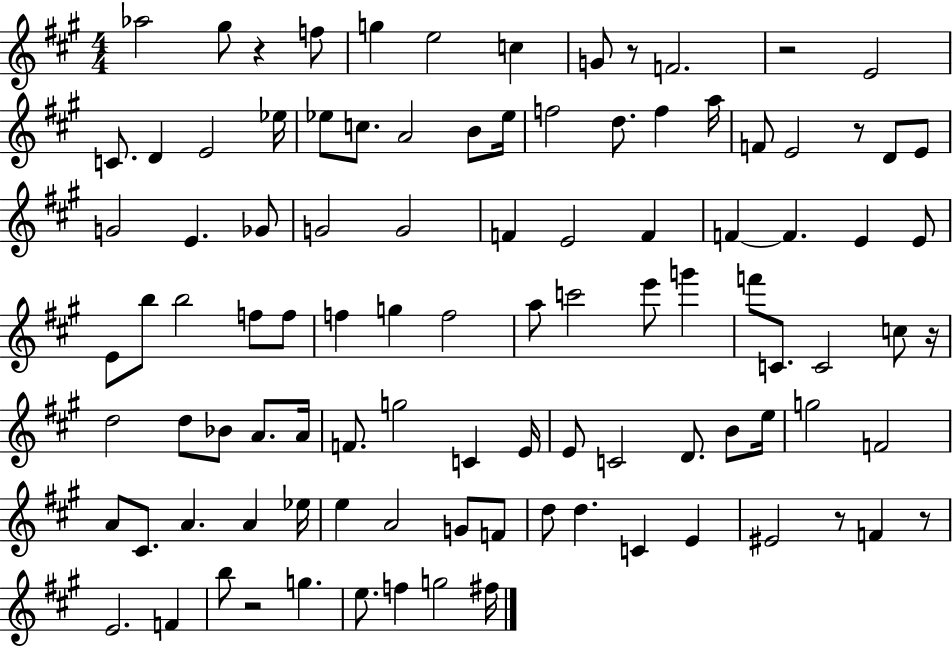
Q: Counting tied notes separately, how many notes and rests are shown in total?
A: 101